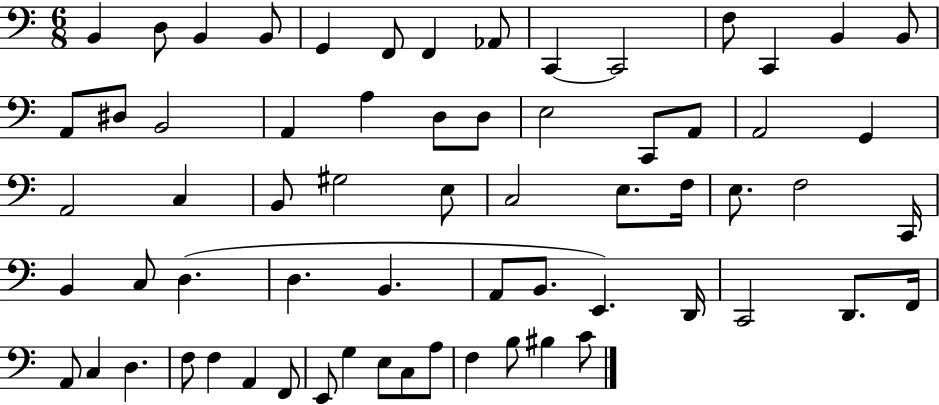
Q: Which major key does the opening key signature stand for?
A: C major